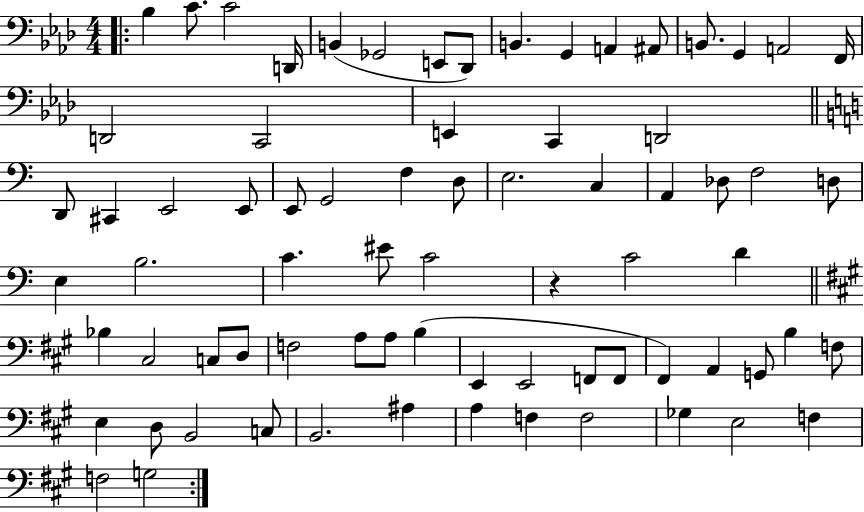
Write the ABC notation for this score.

X:1
T:
M:4/4
L:1/8
K:Ab clef=bass
|: B,2 C3/2 C4 =D,,/2 | (=B,,2 _G,,4 =E,, D,,) | =B,,3 G,,2 =A,,2 ^A,, | =B,,3/2 G,,2 =A,,4 F,,/2 |
=D,,4 C,,4 | =E,,2 C,,2 =D,,4 ||
K:C clef=bass
D,, ^C,,2 E,,4 E,, | E,, G,,4 F,2 D, | E,6 C,2 | A,,2 _D, F,4 =D, |
E,2 B,6 | C3 ^E C4 | z2 C4 D2 ||
K:A clef=bass
_B,2 C,4 =C, D, | =F,4 A, A, (B,2 | E,,2 E,,4 =F,, =F,, | F,,2) A,,2 =G,, B,2 =F, |
E,2 D, B,,4 =C, | B,,6 ^A,2 | A,2 =F,2 =F,4 | _G,2 E,4 =F,2 |
=F,4 =G,4 :|